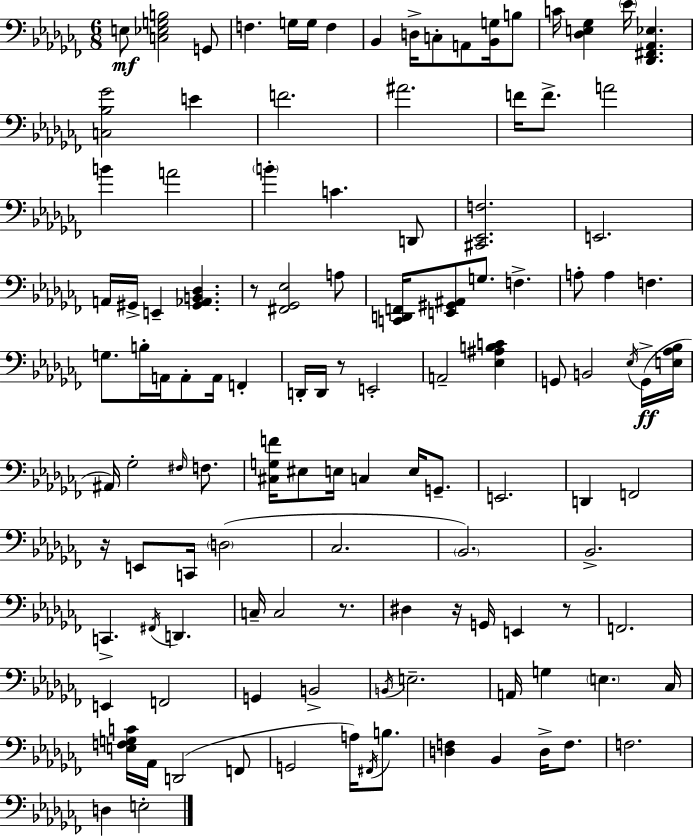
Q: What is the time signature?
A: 6/8